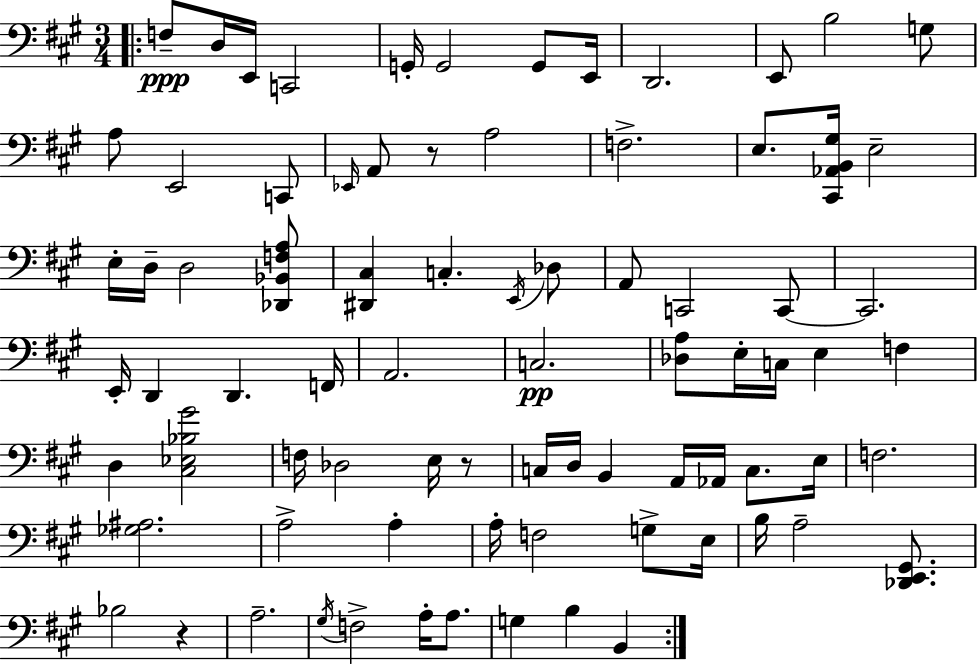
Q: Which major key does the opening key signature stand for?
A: A major